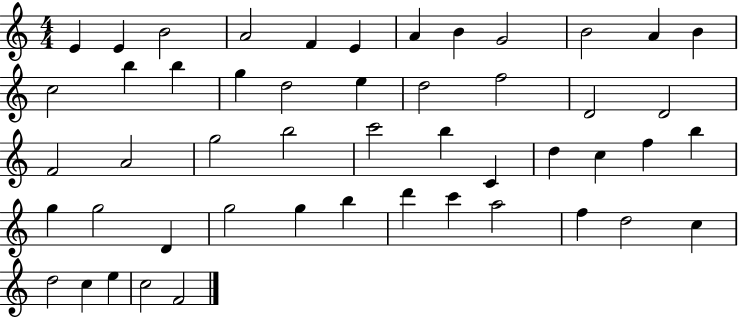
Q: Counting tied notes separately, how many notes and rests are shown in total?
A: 50